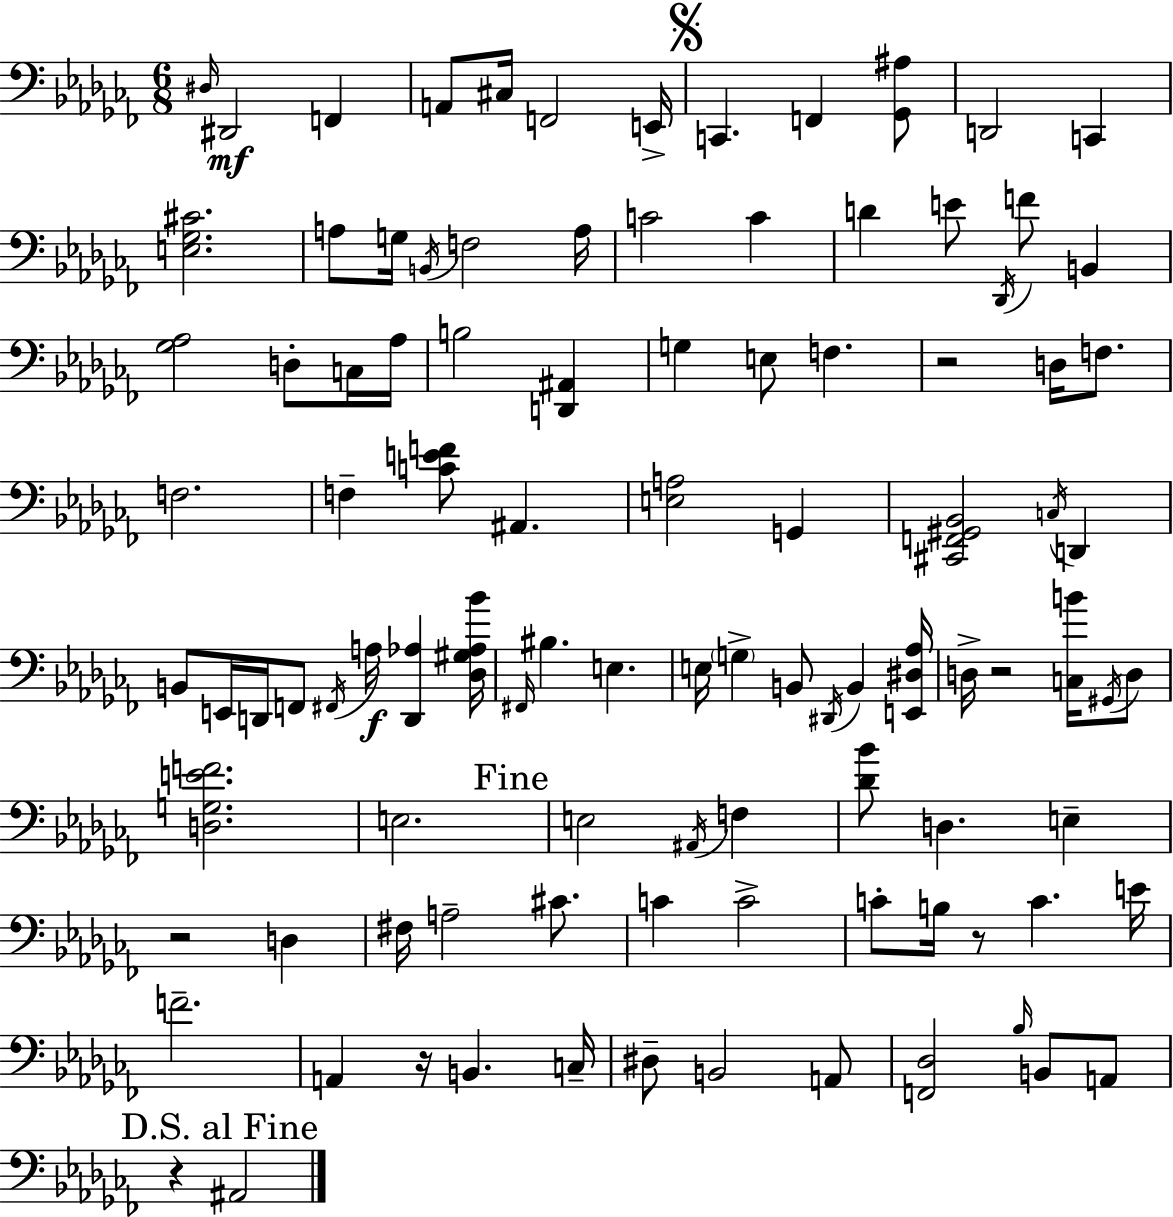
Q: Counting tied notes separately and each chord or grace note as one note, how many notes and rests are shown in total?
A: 102